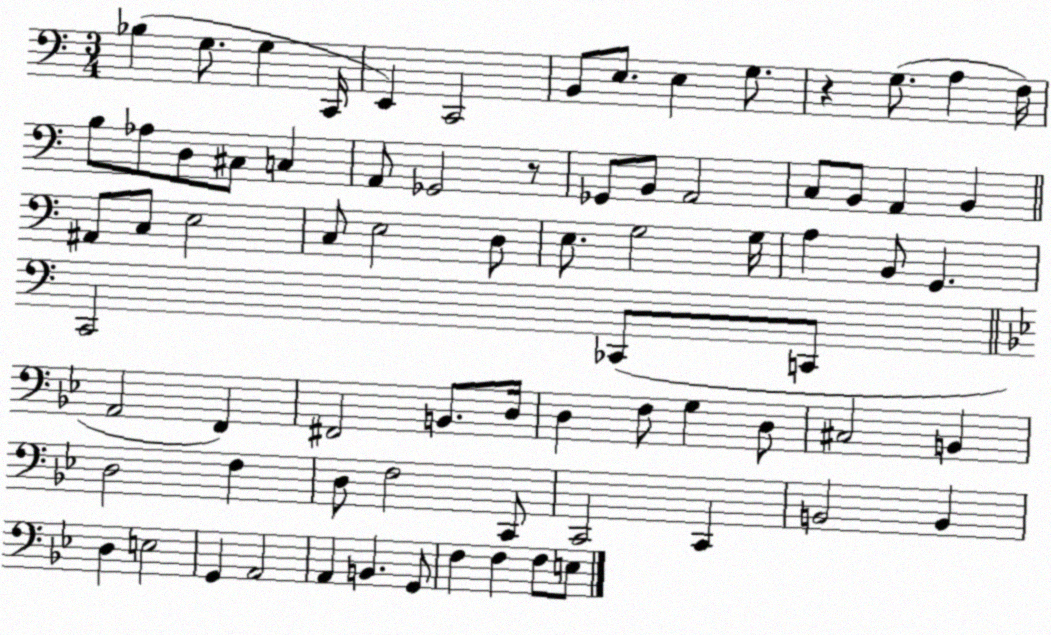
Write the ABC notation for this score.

X:1
T:
M:3/4
L:1/8
K:C clef=bass
(_B,2 G,3/2 G,2 C,,/2 | E,,2) C,,4 | B,, E,3/2 E,2 G,3/2 | z2 (G,3/2 A,2 F,/2) |
B, _A, D, ^C, =C,2 | A,, _G,,4 z | _G,, B,, A,,4 | C, B,, A,,2 B,,2 ||
K:C clef=bass
^A,, C, E,4 | C, E,4 D, | E,3/2 G,4 G,/2 | A,2 B,, G,,3 |
C,,4 (_C,, =C,, ||
K:Gm clef=bass
A,,4 F,,2) | ^F,,4 =B,,3/2 D,/2 | D,2 F, G,2 D, | ^C,4 =B,,2 |
D,4 F,2 | D, F,4 C,, | C,,4 C,,2 | =B,,4 =B,,2 |
D,2 =E,4 | G,,2 A,,4 | A,,2 =B,,3 G,, | F,2 F,2 F, =E, |]